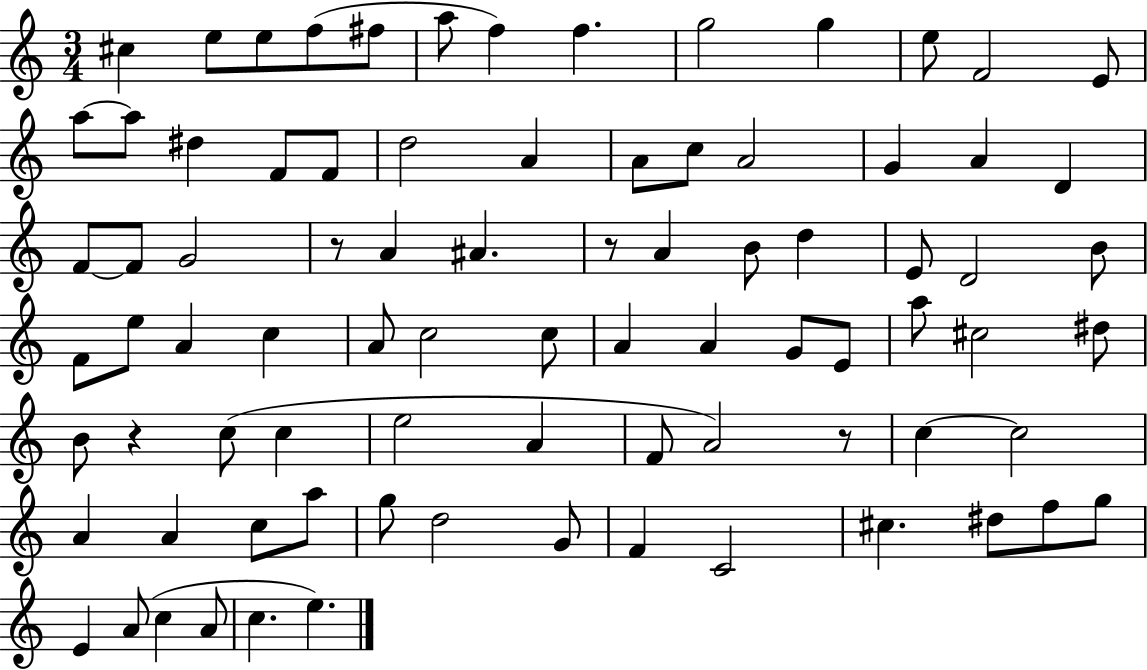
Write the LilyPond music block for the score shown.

{
  \clef treble
  \numericTimeSignature
  \time 3/4
  \key c \major
  cis''4 e''8 e''8 f''8( fis''8 | a''8 f''4) f''4. | g''2 g''4 | e''8 f'2 e'8 | \break a''8~ a''8 dis''4 f'8 f'8 | d''2 a'4 | a'8 c''8 a'2 | g'4 a'4 d'4 | \break f'8~ f'8 g'2 | r8 a'4 ais'4. | r8 a'4 b'8 d''4 | e'8 d'2 b'8 | \break f'8 e''8 a'4 c''4 | a'8 c''2 c''8 | a'4 a'4 g'8 e'8 | a''8 cis''2 dis''8 | \break b'8 r4 c''8( c''4 | e''2 a'4 | f'8 a'2) r8 | c''4~ c''2 | \break a'4 a'4 c''8 a''8 | g''8 d''2 g'8 | f'4 c'2 | cis''4. dis''8 f''8 g''8 | \break e'4 a'8( c''4 a'8 | c''4. e''4.) | \bar "|."
}